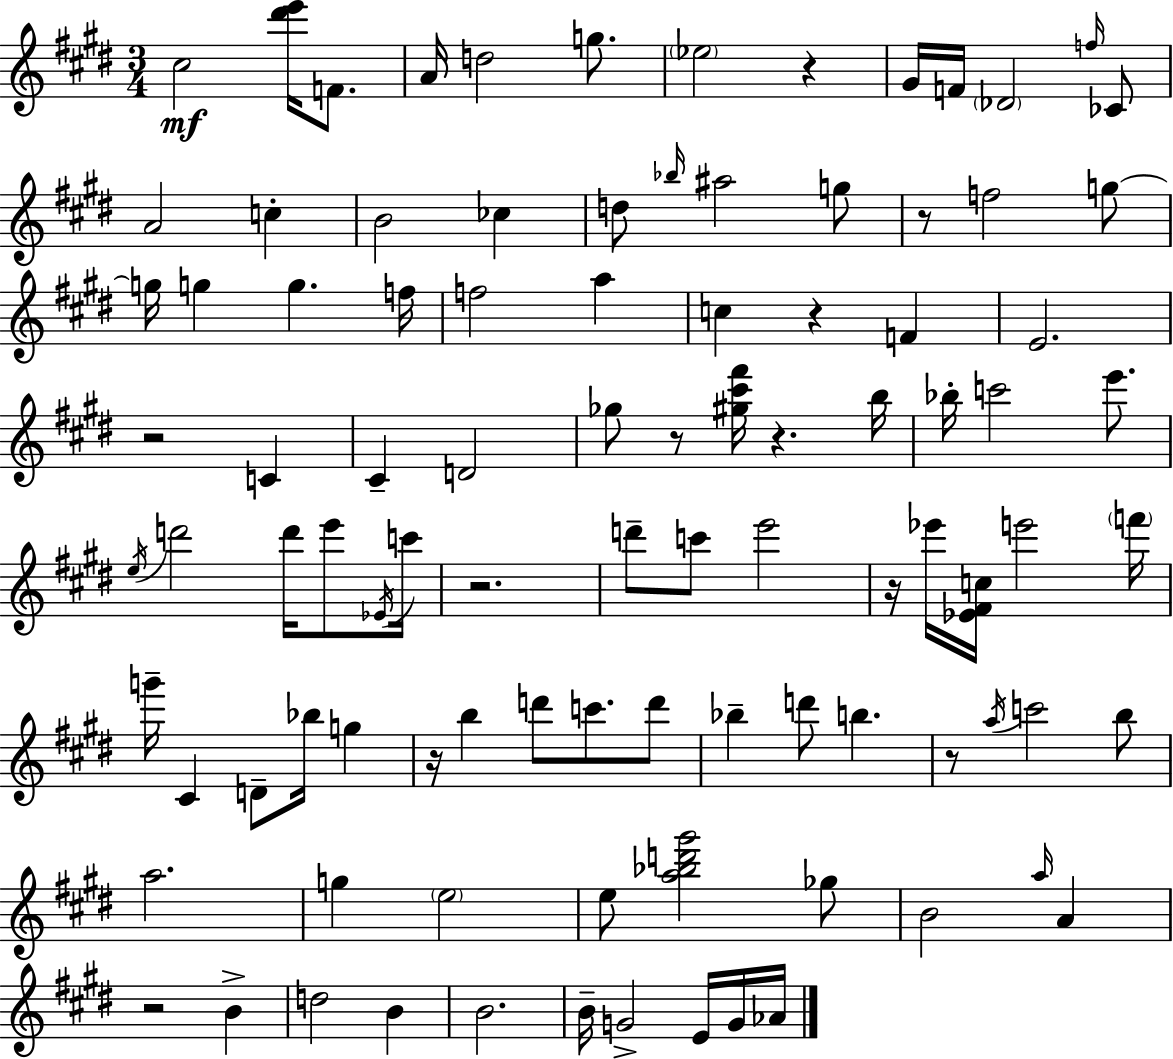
C#5/h [D#6,E6]/s F4/e. A4/s D5/h G5/e. Eb5/h R/q G#4/s F4/s Db4/h {F5/s} Cb4/e A4/h C5/q B4/h Cb5/q D5/e {Bb5/s} A#5/h G5/e R/e F5/h G5/e G5/s G5/q G5/q. F5/s F5/h A5/q C5/q R/q F4/q E4/h. R/h C4/q C#4/q D4/h Gb5/e R/e [G#5,C#6,F#6]/s R/q. B5/s Bb5/s C6/h E6/e. {E5/s} D6/h D6/s E6/e {Eb4/s} C6/s R/h. D6/e C6/e E6/h R/s Eb6/s [Eb4,F#4,C5]/s E6/h F6/s G6/s C#4/q D4/e Bb5/s G5/q R/s B5/q D6/e C6/e. D6/e Bb5/q D6/e B5/q. R/e {A5/s} C6/h B5/e A5/h. G5/q E5/h E5/e [A5,Bb5,D6,G#6]/h Gb5/e B4/h {A5/s} A4/q R/h B4/q D5/h B4/q B4/h. B4/s G4/h E4/s G4/s Ab4/s